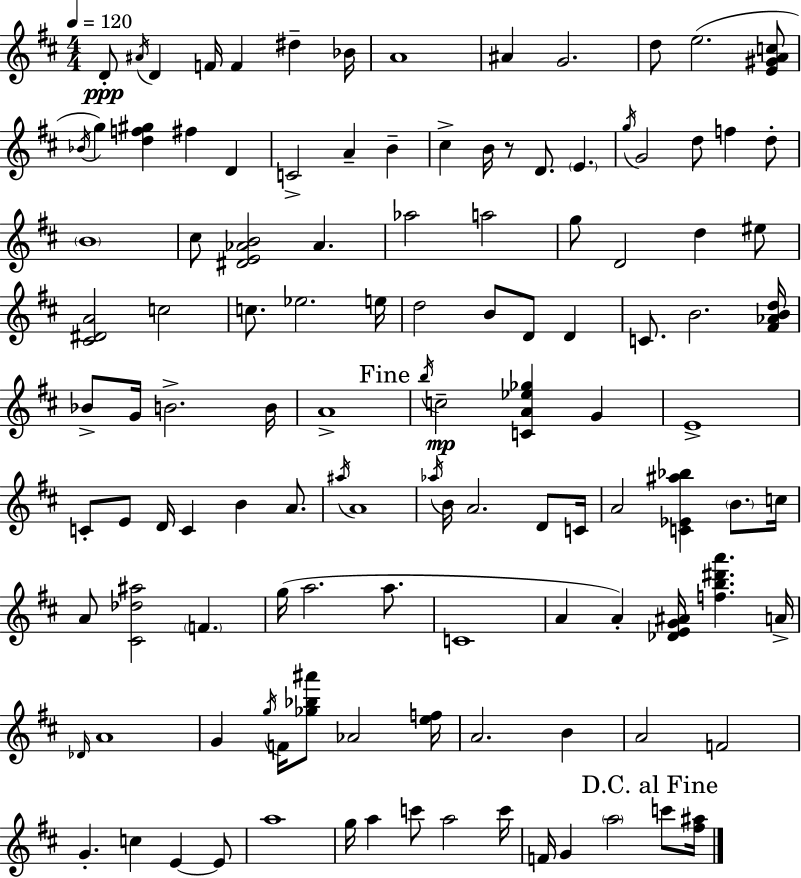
D4/e {A#4/s} D4/q F4/s F4/q D#5/q Bb4/s A4/w A#4/q G4/h. D5/e E5/h. [E4,G#4,A4,C5]/e {Bb4/s} G5/q [D5,F5,G#5]/q F#5/q D4/q C4/h A4/q B4/q C#5/q B4/s R/e D4/e. E4/q. {G5/s} G4/h D5/e F5/q D5/e B4/w C#5/e [D#4,E4,Ab4,B4]/h Ab4/q. Ab5/h A5/h G5/e D4/h D5/q E#5/e [C#4,D#4,A4]/h C5/h C5/e. Eb5/h. E5/s D5/h B4/e D4/e D4/q C4/e. B4/h. [F#4,Ab4,B4,D5]/s Bb4/e G4/s B4/h. B4/s A4/w {B5/s} C5/h [C4,A4,Eb5,Gb5]/q G4/q E4/w C4/e E4/e D4/s C4/q B4/q A4/e. {A#5/s} A4/w {Ab5/s} B4/s A4/h. D4/e C4/s A4/h [C4,Eb4,A#5,Bb5]/q B4/e. C5/s A4/e [C#4,Db5,A#5]/h F4/q. G5/s A5/h. A5/e. C4/w A4/q A4/q [Db4,E4,G4,A#4]/s [F5,B5,D#6,A6]/q. A4/s {Db4/s} A4/w G4/q {G5/s} F4/s [Gb5,Bb5,A#6]/e Ab4/h [E5,F5]/s A4/h. B4/q A4/h F4/h G4/q. C5/q E4/q E4/e A5/w G5/s A5/q C6/e A5/h C6/s F4/s G4/q A5/h C6/e [F#5,A#5]/s